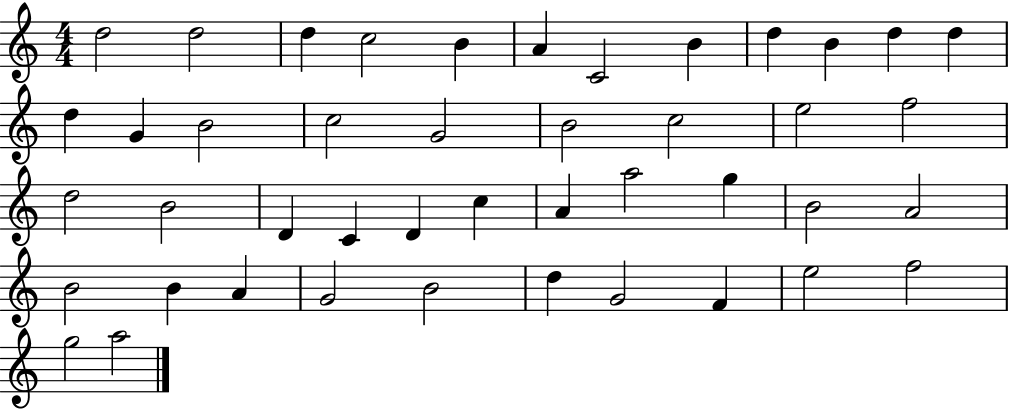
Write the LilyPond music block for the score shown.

{
  \clef treble
  \numericTimeSignature
  \time 4/4
  \key c \major
  d''2 d''2 | d''4 c''2 b'4 | a'4 c'2 b'4 | d''4 b'4 d''4 d''4 | \break d''4 g'4 b'2 | c''2 g'2 | b'2 c''2 | e''2 f''2 | \break d''2 b'2 | d'4 c'4 d'4 c''4 | a'4 a''2 g''4 | b'2 a'2 | \break b'2 b'4 a'4 | g'2 b'2 | d''4 g'2 f'4 | e''2 f''2 | \break g''2 a''2 | \bar "|."
}